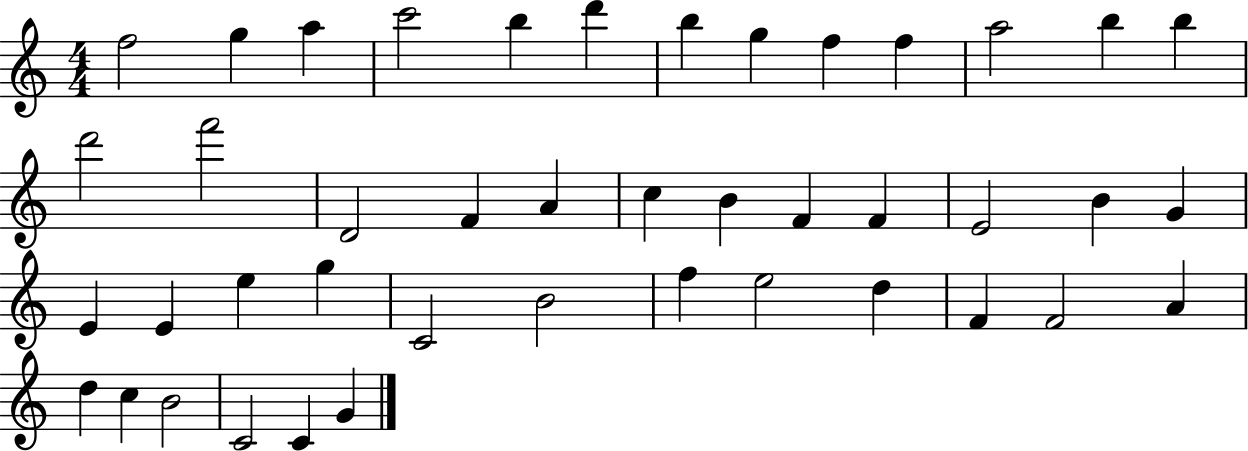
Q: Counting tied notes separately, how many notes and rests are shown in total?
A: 43